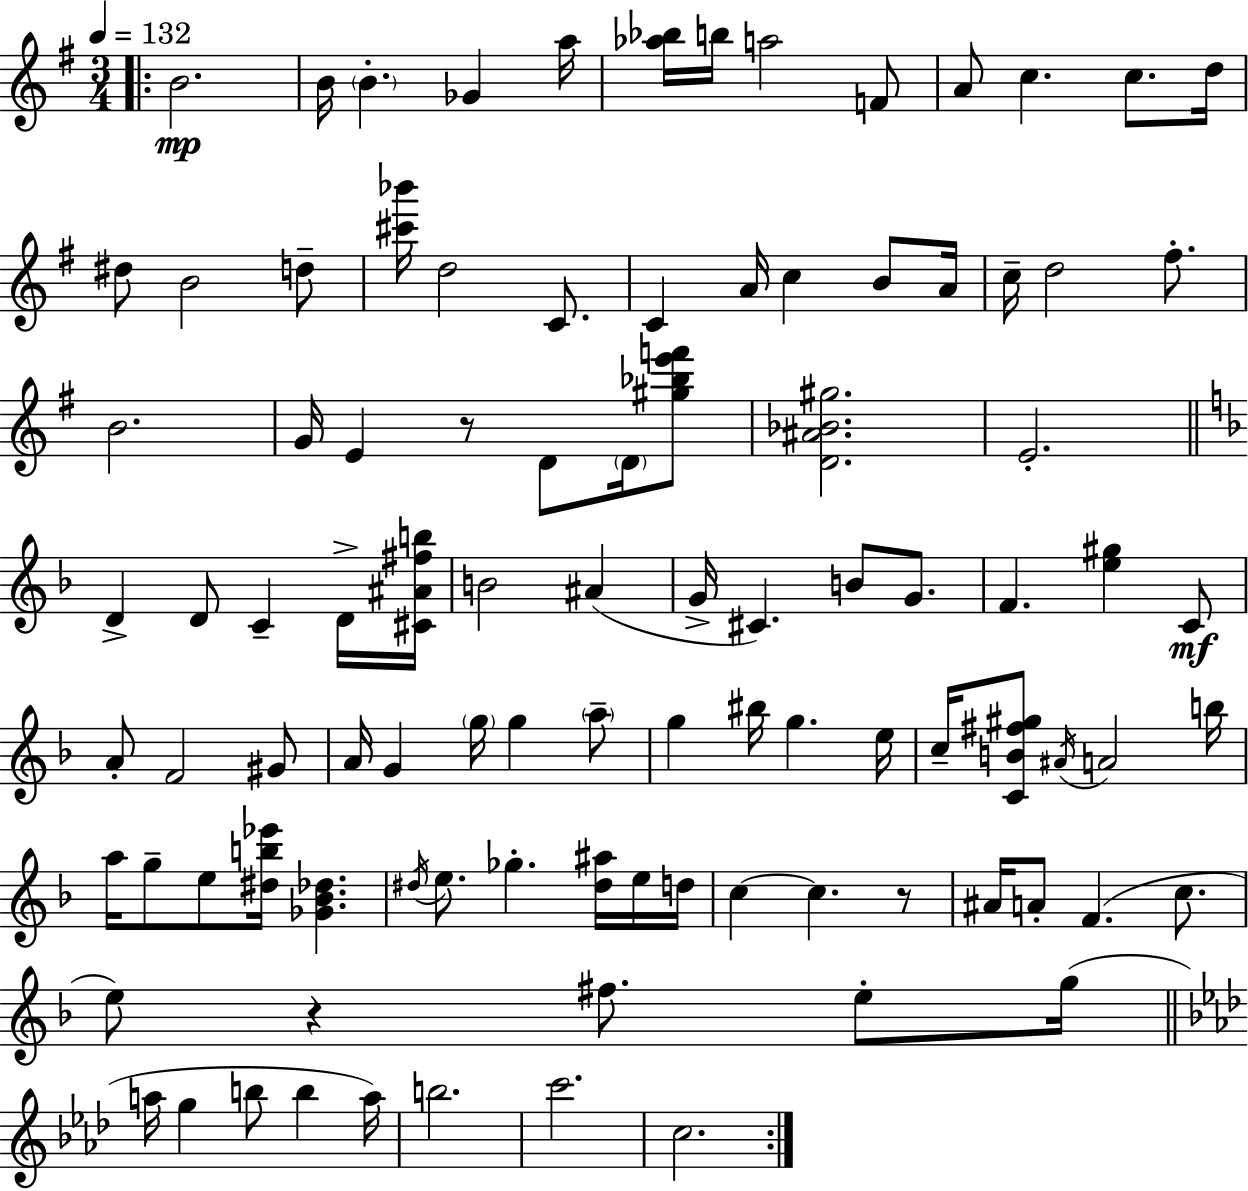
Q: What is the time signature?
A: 3/4